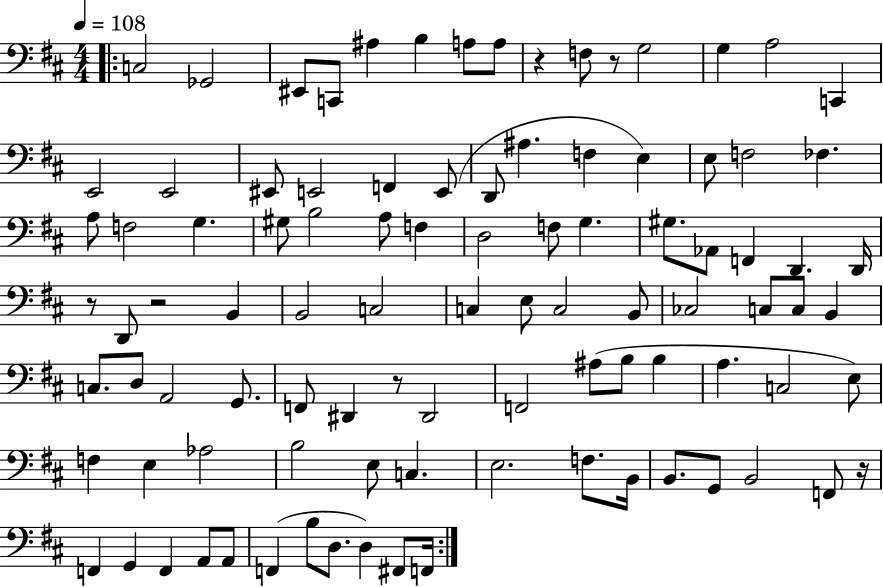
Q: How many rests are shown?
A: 6